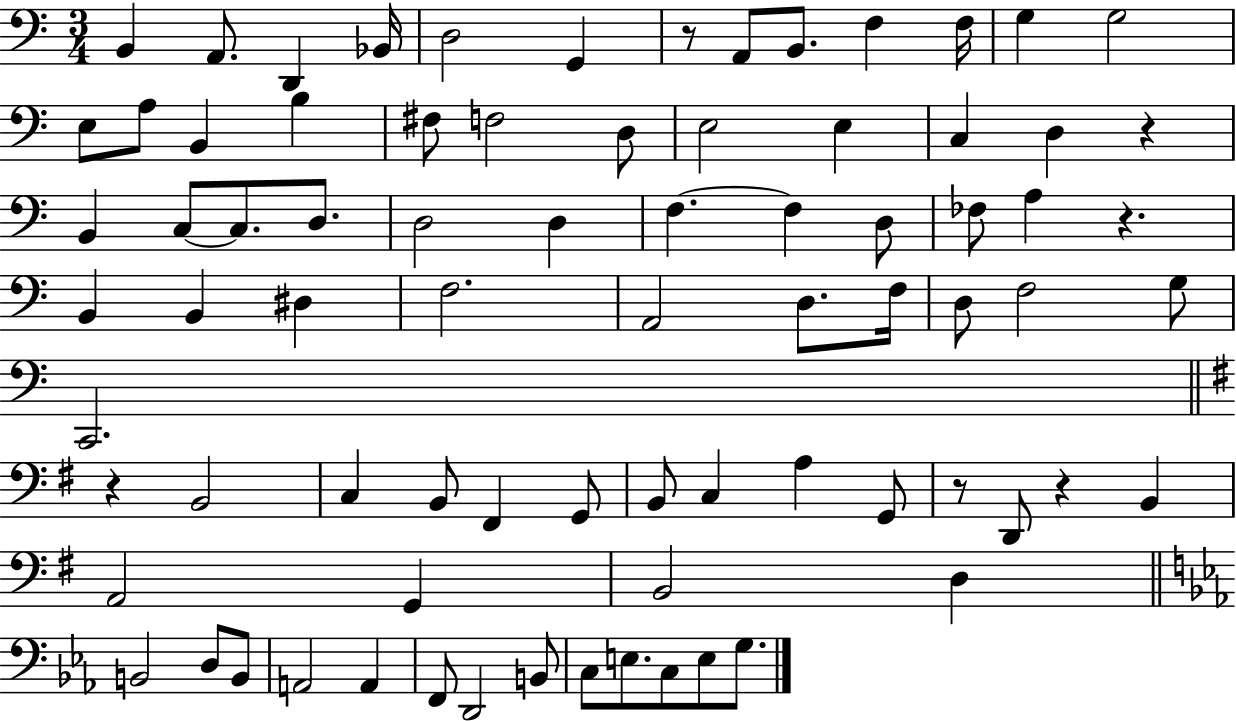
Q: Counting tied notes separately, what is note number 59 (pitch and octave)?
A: B2